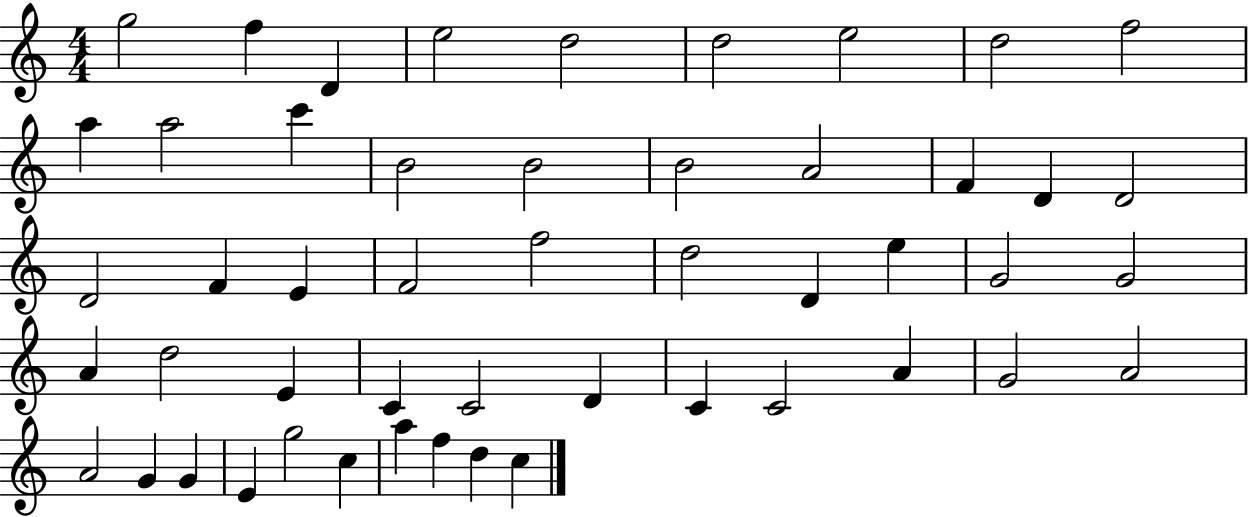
X:1
T:
M:4/4
L:1/8
K:C
g4 f2 D2 | e4 d4 | d4 e4 | d4 f4 |
a2 a4 c'2 | B4 B4 | B4 A4 | F2 D2 D4 |
D4 F2 E2 | F4 f4 | d4 D2 e2 | G4 G4 |
A2 d4 E2 | C2 C4 D2 | C2 C4 A2 | G4 A4 |
A4 G2 G2 | E2 g4 c2 | a2 f2 d2 c2 |]